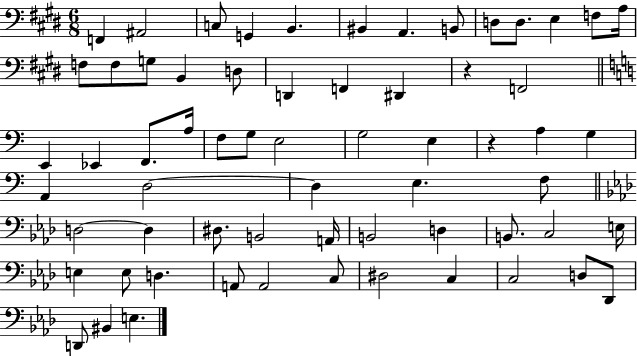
{
  \clef bass
  \numericTimeSignature
  \time 6/8
  \key e \major
  f,4 ais,2 | c8 g,4 b,4. | bis,4 a,4. b,8 | d8 d8. e4 f8 a16 | \break f8 f8 g8 b,4 d8 | d,4 f,4 dis,4 | r4 f,2 | \bar "||" \break \key c \major e,4 ees,4 f,8. a16 | f8 g8 e2 | g2 e4 | r4 a4 g4 | \break a,4 d2~ | d4 e4. f8 | \bar "||" \break \key f \minor d2~ d4 | dis8. b,2 a,16 | b,2 d4 | b,8. c2 e16 | \break e4 e8 d4. | a,8 a,2 c8 | dis2 c4 | c2 d8 des,8 | \break d,8 bis,4 e4. | \bar "|."
}